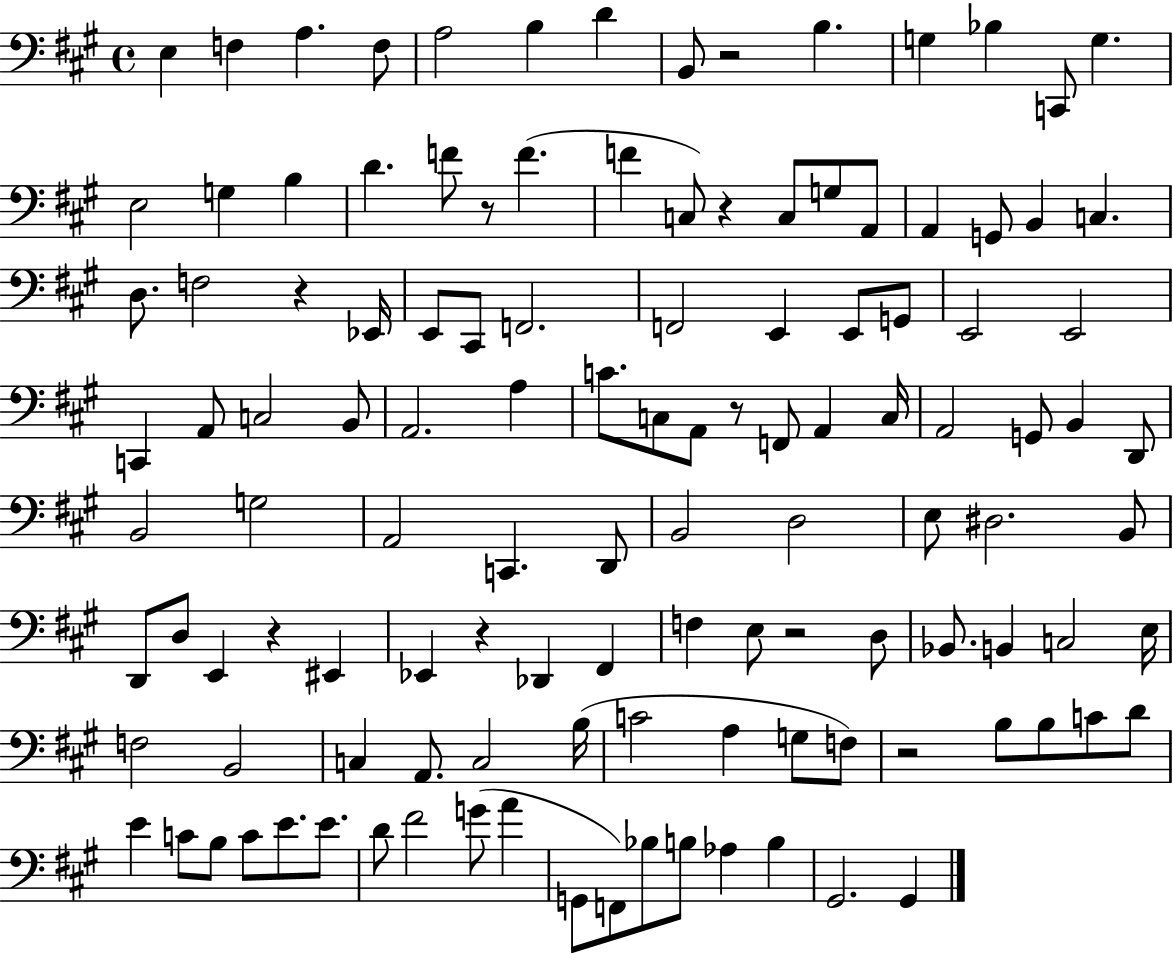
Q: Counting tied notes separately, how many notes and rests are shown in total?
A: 121